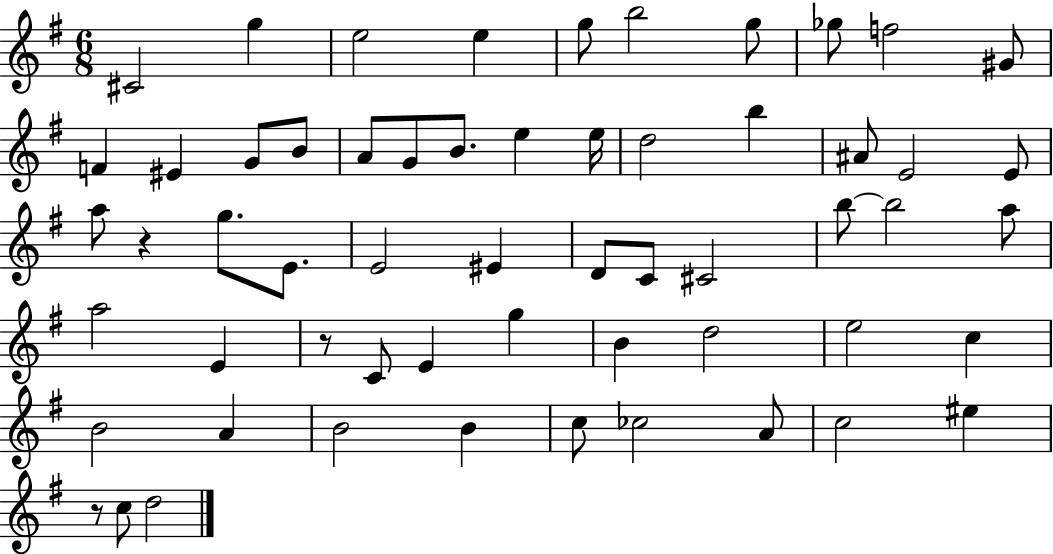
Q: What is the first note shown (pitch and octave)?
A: C#4